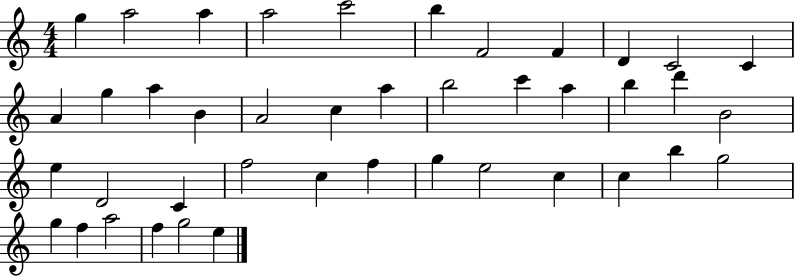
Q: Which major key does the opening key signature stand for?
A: C major